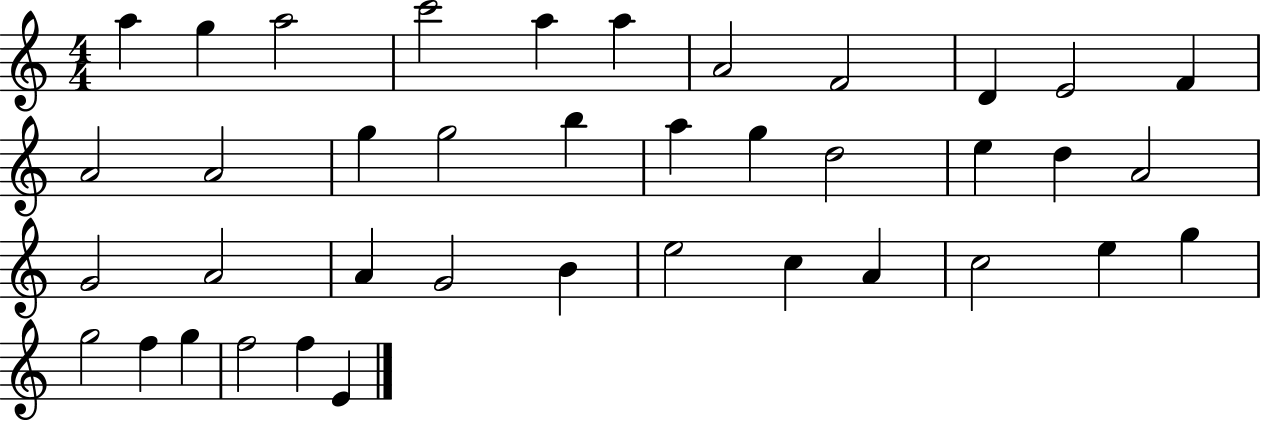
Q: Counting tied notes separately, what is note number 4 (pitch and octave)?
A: C6